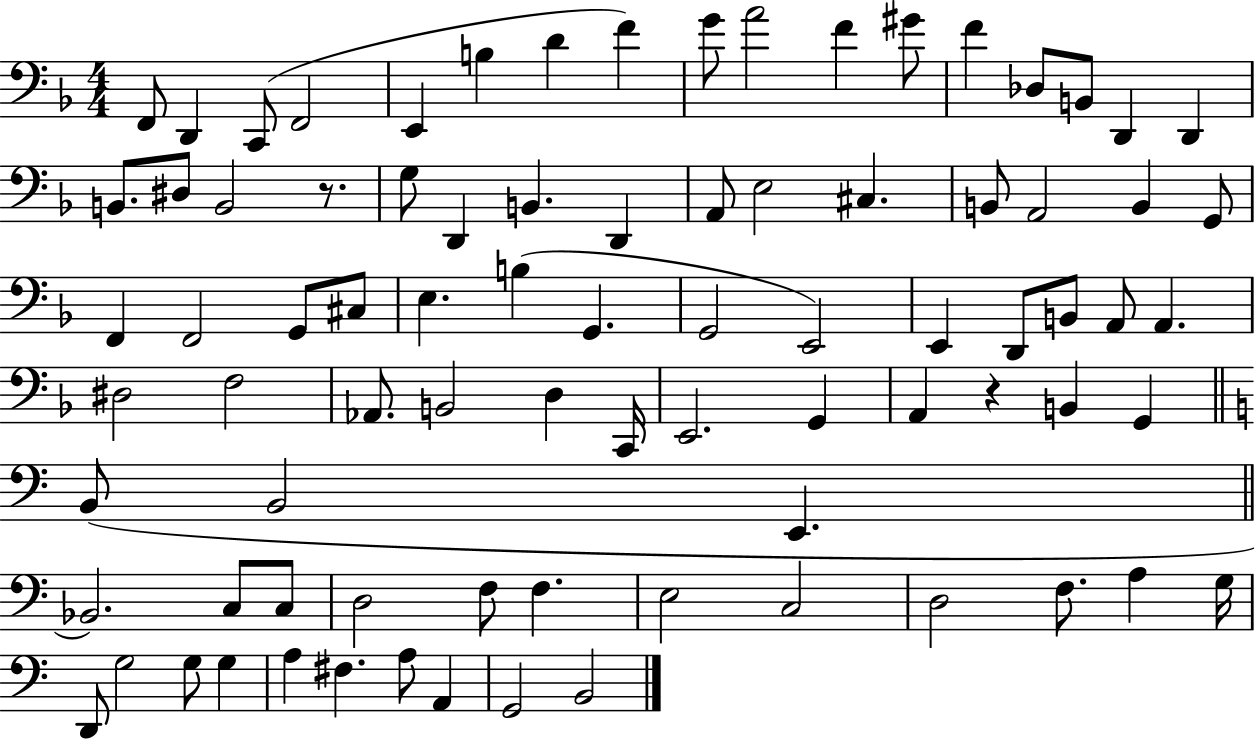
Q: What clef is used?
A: bass